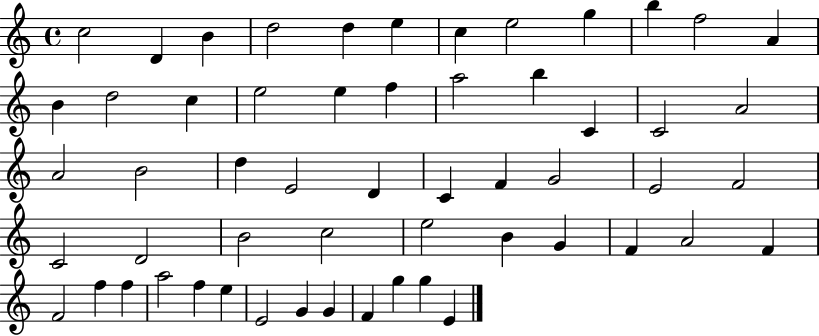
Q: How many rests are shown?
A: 0